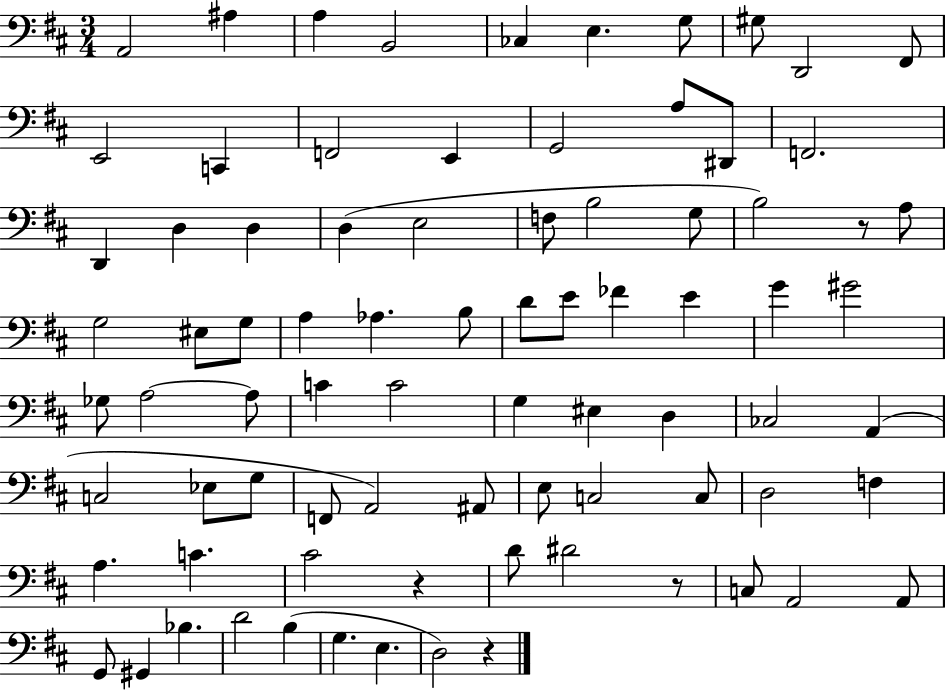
A2/h A#3/q A3/q B2/h Cb3/q E3/q. G3/e G#3/e D2/h F#2/e E2/h C2/q F2/h E2/q G2/h A3/e D#2/e F2/h. D2/q D3/q D3/q D3/q E3/h F3/e B3/h G3/e B3/h R/e A3/e G3/h E#3/e G3/e A3/q Ab3/q. B3/e D4/e E4/e Fb4/q E4/q G4/q G#4/h Gb3/e A3/h A3/e C4/q C4/h G3/q E#3/q D3/q Cb3/h A2/q C3/h Eb3/e G3/e F2/e A2/h A#2/e E3/e C3/h C3/e D3/h F3/q A3/q. C4/q. C#4/h R/q D4/e D#4/h R/e C3/e A2/h A2/e G2/e G#2/q Bb3/q. D4/h B3/q G3/q. E3/q. D3/h R/q